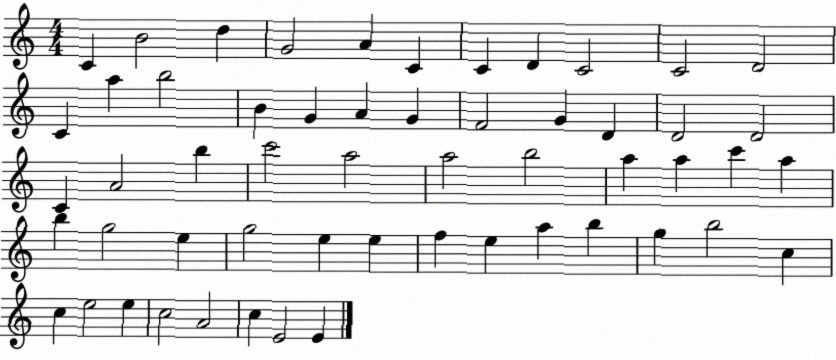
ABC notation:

X:1
T:
M:4/4
L:1/8
K:C
C2 B4 d2 | G4 A2 C2 | C2 D2 C4 | C4 D4 |
C2 a2 b4 | B2 G2 A2 G2 | F4 G2 D2 | D4 D4 |
C2 A4 b2 | c'4 a4 | a4 b4 | a2 a2 c'2 a2 |
b2 g4 e2 | g4 e2 e2 | f2 e2 a2 b2 | g2 b4 c2 |
c2 e4 e2 | c4 A4 | c2 E4 E2 |]